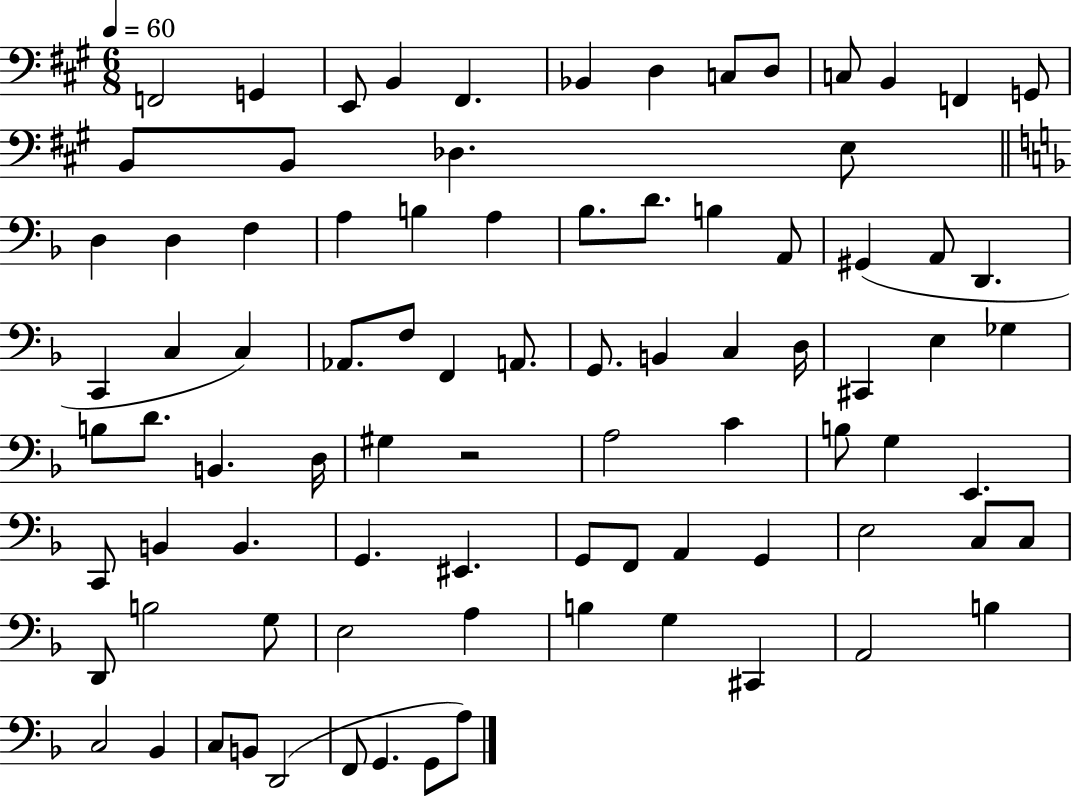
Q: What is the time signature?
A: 6/8